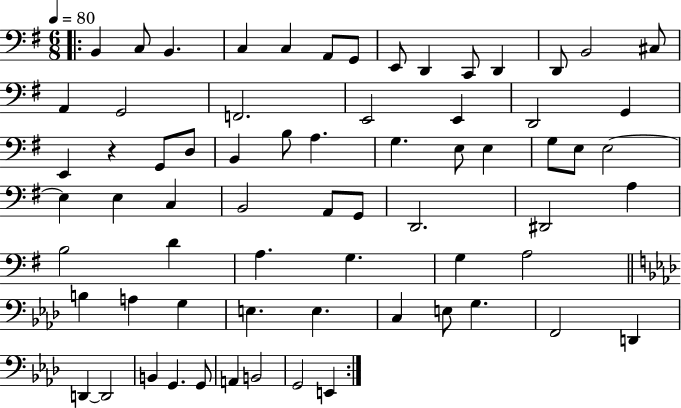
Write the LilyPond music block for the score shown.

{
  \clef bass
  \numericTimeSignature
  \time 6/8
  \key g \major
  \tempo 4 = 80
  \repeat volta 2 { \bar ".|:" b,4 c8 b,4. | c4 c4 a,8 g,8 | e,8 d,4 c,8 d,4 | d,8 b,2 cis8 | \break a,4 g,2 | f,2. | e,2 e,4 | d,2 g,4 | \break e,4 r4 g,8 d8 | b,4 b8 a4. | g4. e8 e4 | g8 e8 e2~ | \break e4 e4 c4 | b,2 a,8 g,8 | d,2. | dis,2 a4 | \break b2 d'4 | a4. g4. | g4 a2 | \bar "||" \break \key aes \major b4 a4 g4 | e4. e4. | c4 e8 g4. | f,2 d,4 | \break d,4~ d,2 | b,4 g,4. g,8 | a,4 b,2 | g,2 e,4 | \break }
}